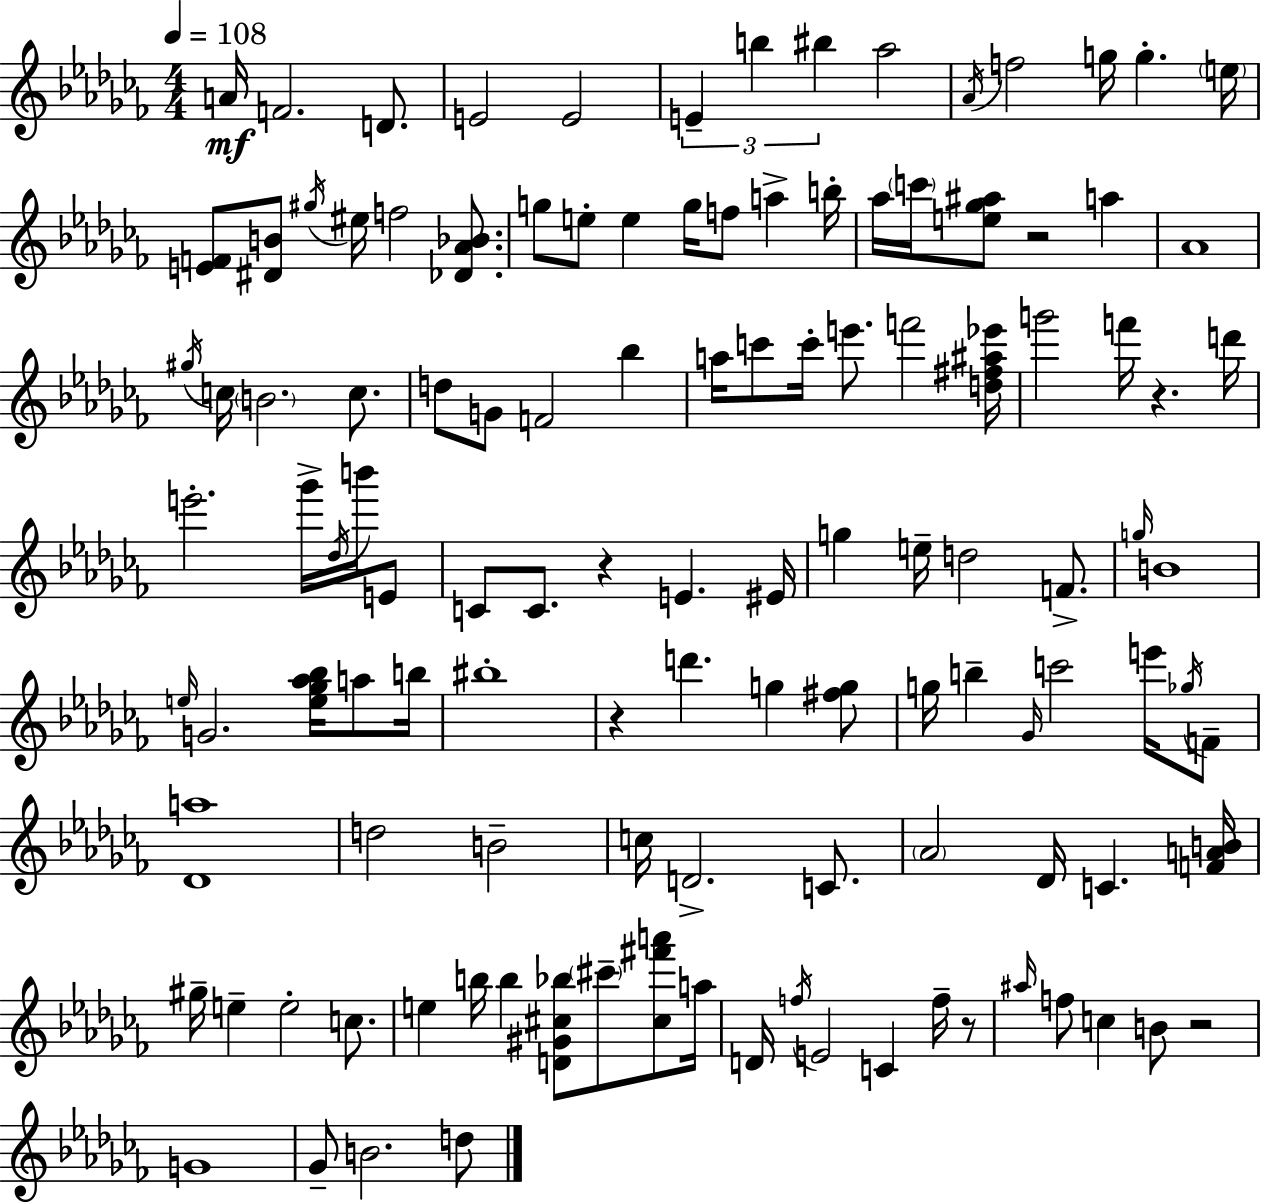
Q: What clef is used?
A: treble